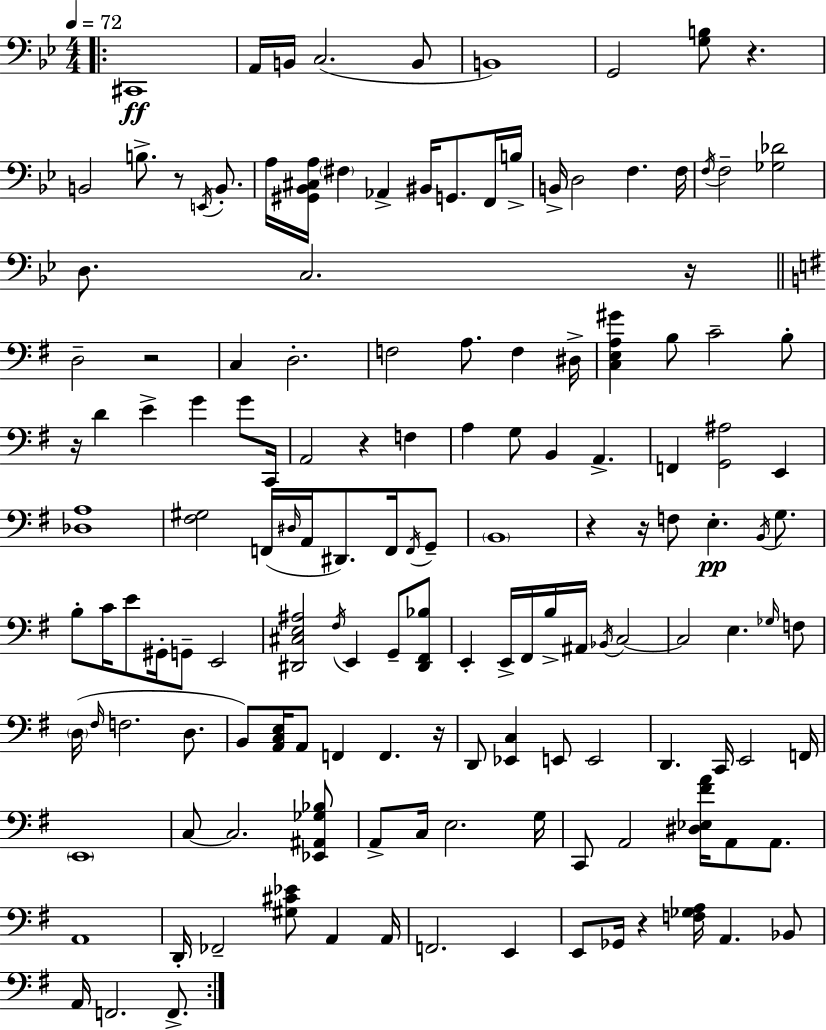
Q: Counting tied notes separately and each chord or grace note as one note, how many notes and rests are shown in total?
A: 146